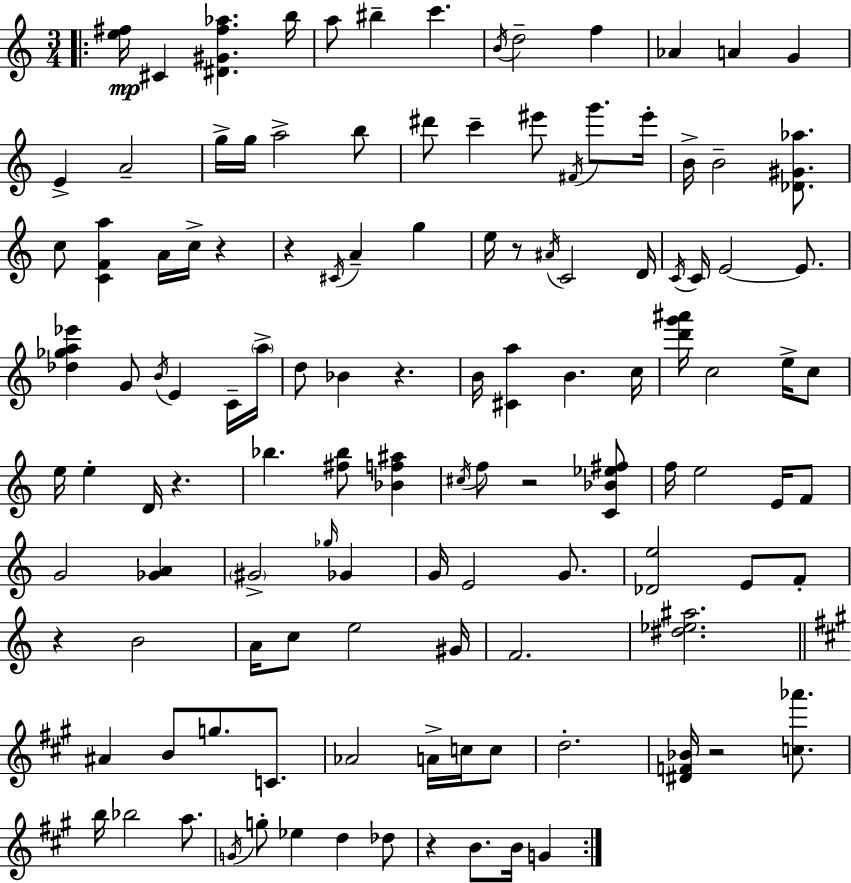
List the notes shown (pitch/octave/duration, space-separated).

[E5,F#5]/s C#4/q [D#4,G#4,F#5,Ab5]/q. B5/s A5/e B#5/q C6/q. {B4/s} D5/h F5/q Ab4/q A4/q G4/q E4/q A4/h G5/s G5/s A5/h B5/e D#6/e C6/q E#6/e {F#4/s} G6/e. E#6/s B4/s B4/h [Db4,G#4,Ab5]/e. C5/e [C4,F4,A5]/q A4/s C5/s R/q R/q {C#4/s} A4/q G5/q E5/s R/e {A#4/s} C4/h D4/s {C4/s} C4/s E4/h E4/e. [Db5,Gb5,A5,Eb6]/q G4/e {B4/s} E4/q C4/s A5/s D5/e Bb4/q R/q. B4/s [C#4,A5]/q B4/q. C5/s [D6,G6,A#6]/s C5/h E5/s C5/e E5/s E5/q D4/s R/q. Bb5/q. [F#5,Bb5]/e [Bb4,F5,A#5]/q {C#5/s} F5/e R/h [C4,Bb4,Eb5,F#5]/e F5/s E5/h E4/s F4/e G4/h [Gb4,A4]/q G#4/h {Gb5/s} Gb4/q G4/s E4/h G4/e. [Db4,E5]/h E4/e F4/e R/q B4/h A4/s C5/e E5/h G#4/s F4/h. [D#5,Eb5,A#5]/h. A#4/q B4/e G5/e. C4/e. Ab4/h A4/s C5/s C5/e D5/h. [D#4,F4,Bb4]/s R/h [C5,Ab6]/e. B5/s Bb5/h A5/e. {G4/s} G5/e Eb5/q D5/q Db5/e R/q B4/e. B4/s G4/q